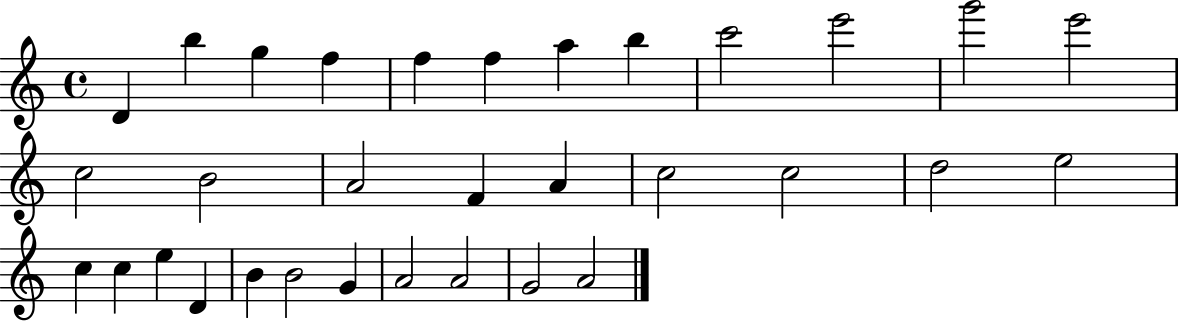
{
  \clef treble
  \time 4/4
  \defaultTimeSignature
  \key c \major
  d'4 b''4 g''4 f''4 | f''4 f''4 a''4 b''4 | c'''2 e'''2 | g'''2 e'''2 | \break c''2 b'2 | a'2 f'4 a'4 | c''2 c''2 | d''2 e''2 | \break c''4 c''4 e''4 d'4 | b'4 b'2 g'4 | a'2 a'2 | g'2 a'2 | \break \bar "|."
}